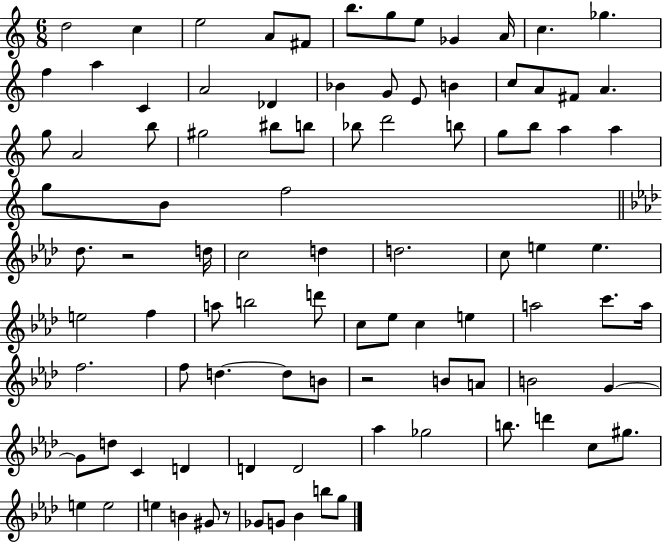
D5/h C5/q E5/h A4/e F#4/e B5/e. G5/e E5/e Gb4/q A4/s C5/q. Gb5/q. F5/q A5/q C4/q A4/h Db4/q Bb4/q G4/e E4/e B4/q C5/e A4/e F#4/e A4/q. G5/e A4/h B5/e G#5/h B#5/e B5/e Bb5/e D6/h B5/e G5/e B5/e A5/q A5/q G5/e B4/e F5/h Db5/e. R/h D5/s C5/h D5/q D5/h. C5/e E5/q E5/q. E5/h F5/q A5/e B5/h D6/e C5/e Eb5/e C5/q E5/q A5/h C6/e. A5/s F5/h. F5/e D5/q. D5/e B4/e R/h B4/e A4/e B4/h G4/q G4/e D5/e C4/q D4/q D4/q D4/h Ab5/q Gb5/h B5/e. D6/q C5/e G#5/e. E5/q E5/h E5/q B4/q G#4/e R/e Gb4/e G4/e Bb4/q B5/e G5/e